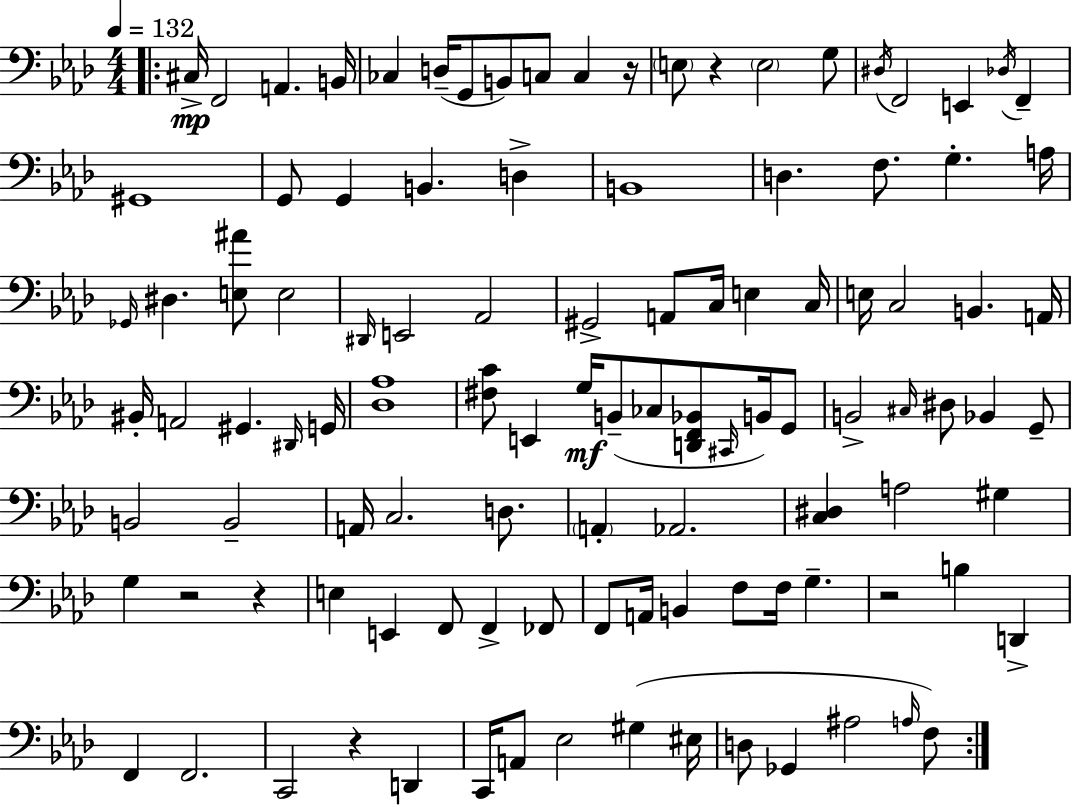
C#3/s F2/h A2/q. B2/s Cb3/q D3/s G2/e B2/e C3/e C3/q R/s E3/e R/q E3/h G3/e {D#3/s} F2/h E2/q {Db3/s} F2/q G#2/w G2/e G2/q B2/q. D3/q B2/w D3/q. F3/e. G3/q. A3/s {Gb2/s} D#3/q. [E3,A#4]/e E3/h {D#2/s} E2/h Ab2/h G#2/h A2/e C3/s E3/q C3/s E3/s C3/h B2/q. A2/s B#2/s A2/h G#2/q. {D#2/s} G2/s [Db3,Ab3]/w [F#3,C4]/e E2/q G3/s B2/e Cb3/e [D2,F2,Bb2]/e {C#2/s} B2/s G2/e B2/h {C#3/s} D#3/e Bb2/q G2/e B2/h B2/h A2/s C3/h. D3/e. A2/q Ab2/h. [C3,D#3]/q A3/h G#3/q G3/q R/h R/q E3/q E2/q F2/e F2/q Fb2/e F2/e A2/s B2/q F3/e F3/s G3/q. R/h B3/q D2/q F2/q F2/h. C2/h R/q D2/q C2/s A2/e Eb3/h G#3/q E#3/s D3/e Gb2/q A#3/h {A3/s} F3/e